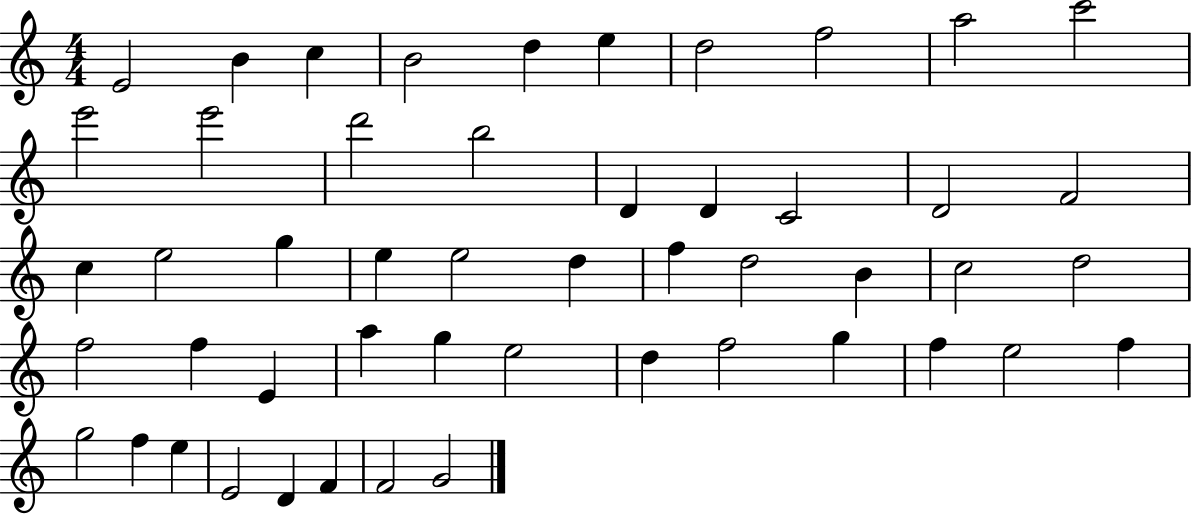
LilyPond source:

{
  \clef treble
  \numericTimeSignature
  \time 4/4
  \key c \major
  e'2 b'4 c''4 | b'2 d''4 e''4 | d''2 f''2 | a''2 c'''2 | \break e'''2 e'''2 | d'''2 b''2 | d'4 d'4 c'2 | d'2 f'2 | \break c''4 e''2 g''4 | e''4 e''2 d''4 | f''4 d''2 b'4 | c''2 d''2 | \break f''2 f''4 e'4 | a''4 g''4 e''2 | d''4 f''2 g''4 | f''4 e''2 f''4 | \break g''2 f''4 e''4 | e'2 d'4 f'4 | f'2 g'2 | \bar "|."
}